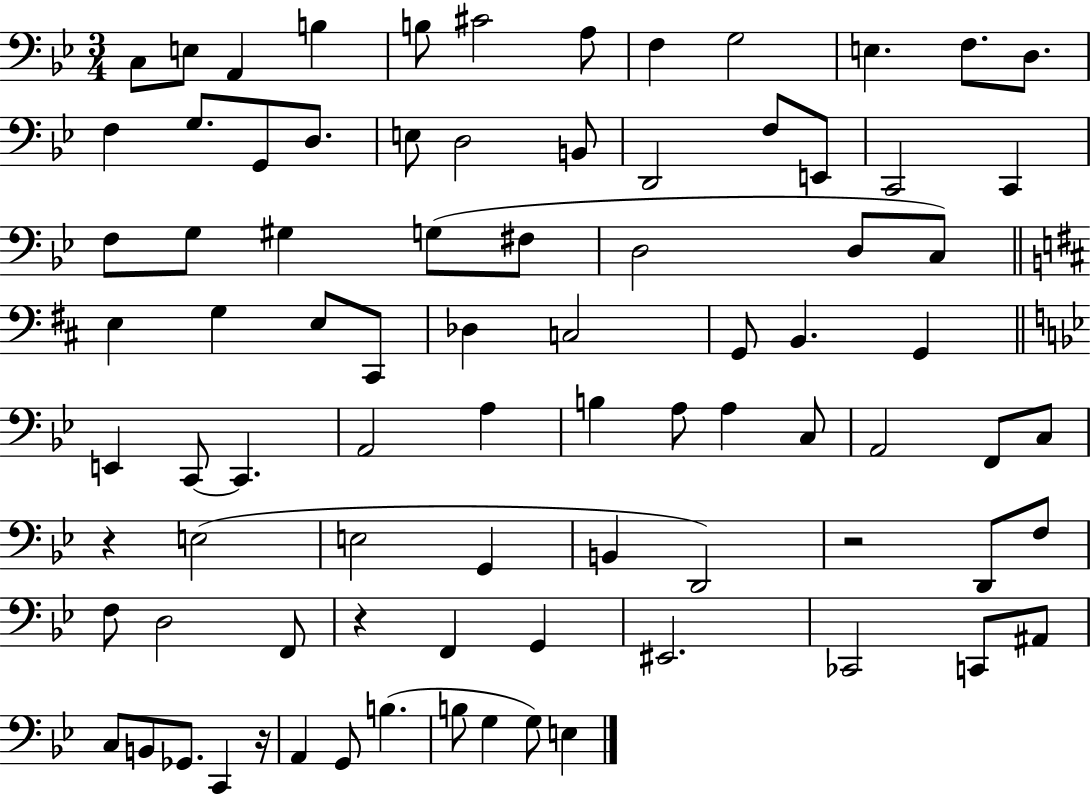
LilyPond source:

{
  \clef bass
  \numericTimeSignature
  \time 3/4
  \key bes \major
  c8 e8 a,4 b4 | b8 cis'2 a8 | f4 g2 | e4. f8. d8. | \break f4 g8. g,8 d8. | e8 d2 b,8 | d,2 f8 e,8 | c,2 c,4 | \break f8 g8 gis4 g8( fis8 | d2 d8 c8) | \bar "||" \break \key d \major e4 g4 e8 cis,8 | des4 c2 | g,8 b,4. g,4 | \bar "||" \break \key bes \major e,4 c,8~ c,4. | a,2 a4 | b4 a8 a4 c8 | a,2 f,8 c8 | \break r4 e2( | e2 g,4 | b,4 d,2) | r2 d,8 f8 | \break f8 d2 f,8 | r4 f,4 g,4 | eis,2. | ces,2 c,8 ais,8 | \break c8 b,8 ges,8. c,4 r16 | a,4 g,8 b4.( | b8 g4 g8) e4 | \bar "|."
}